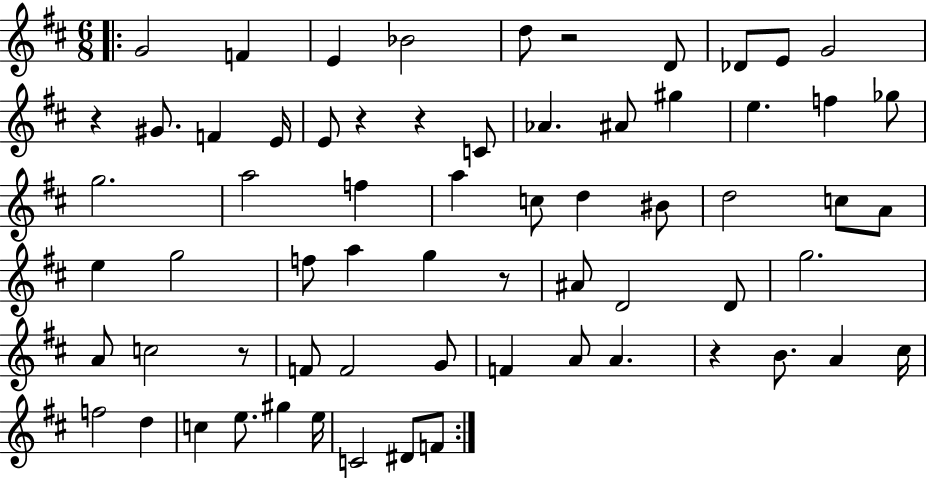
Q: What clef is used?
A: treble